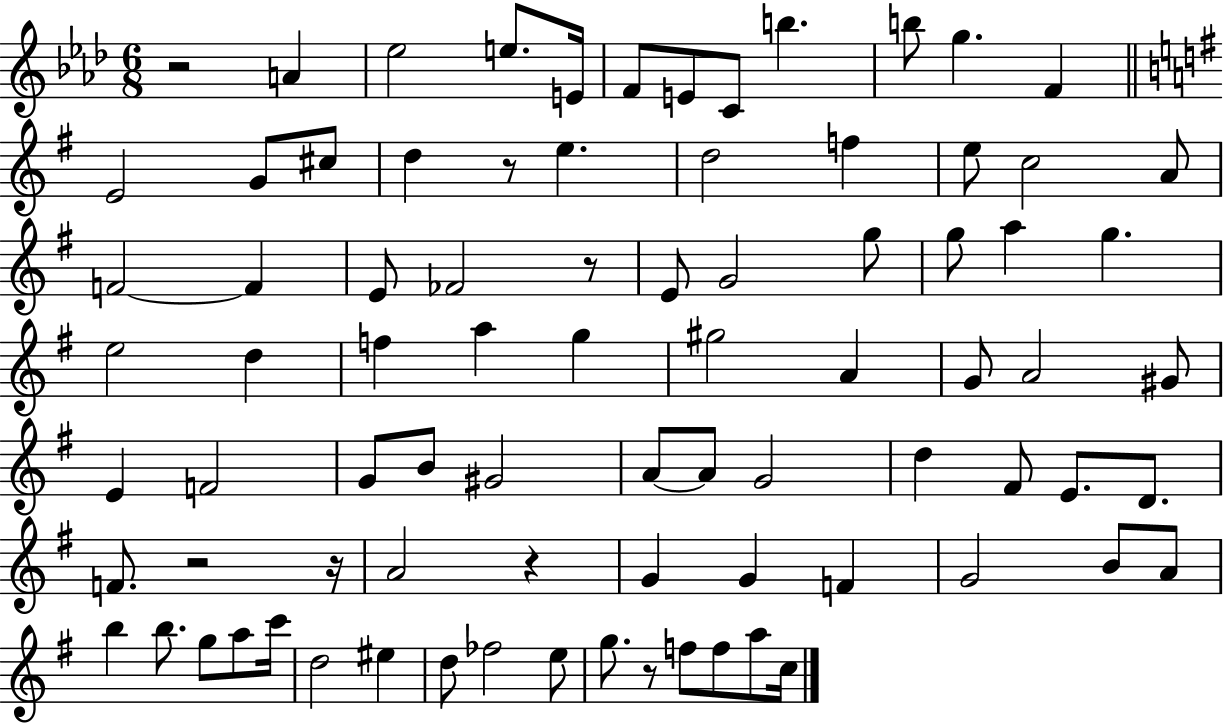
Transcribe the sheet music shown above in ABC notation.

X:1
T:
M:6/8
L:1/8
K:Ab
z4 =A2 | e4 =e3/2 =E/2 | F =E C =b3 | =b g3 F2 ||
K:G
E4 G ^c | d2 z e3 | d4 =f2 | e c4 A |
=F4- =F2 | E _F4 z | E G4 g | g a2 g3 |
e4 d2 | =f2 a2 g2 | ^g4 A2 | G A4 ^G |
E2 =F4 | G B ^G4 | A- A G4 | d2 F E3/2 D3/2 |
=F3/2 z4 z/2 | A4 z2 | G2 G2 =F2 | G4 B A |
b2 b3/2 g a c'/2 | d4 ^e2 | d _f4 e | g3/2 z =f =f a c/2 |]